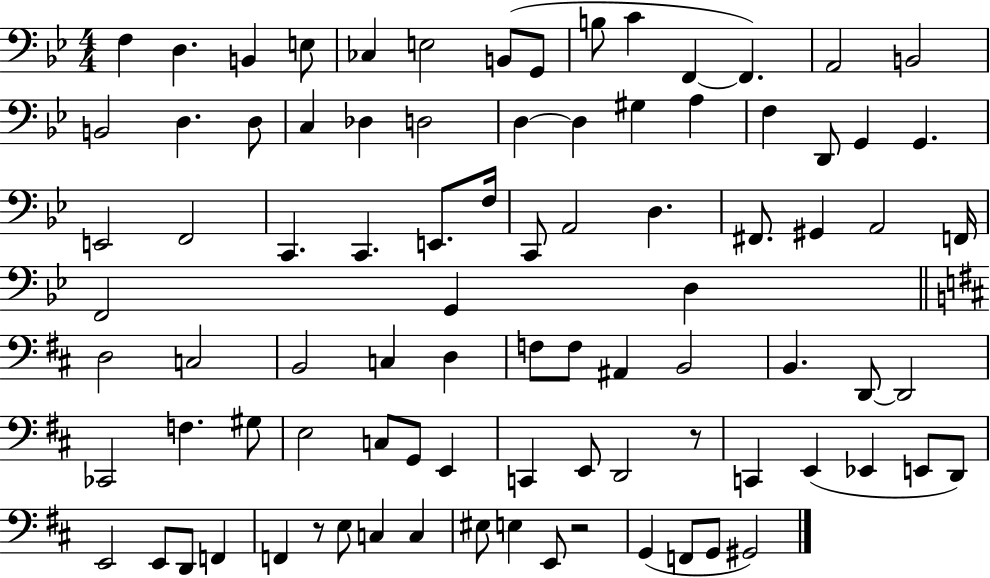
F3/q D3/q. B2/q E3/e Cb3/q E3/h B2/e G2/e B3/e C4/q F2/q F2/q. A2/h B2/h B2/h D3/q. D3/e C3/q Db3/q D3/h D3/q D3/q G#3/q A3/q F3/q D2/e G2/q G2/q. E2/h F2/h C2/q. C2/q. E2/e. F3/s C2/e A2/h D3/q. F#2/e. G#2/q A2/h F2/s F2/h G2/q D3/q D3/h C3/h B2/h C3/q D3/q F3/e F3/e A#2/q B2/h B2/q. D2/e D2/h Cb2/h F3/q. G#3/e E3/h C3/e G2/e E2/q C2/q E2/e D2/h R/e C2/q E2/q Eb2/q E2/e D2/e E2/h E2/e D2/e F2/q F2/q R/e E3/e C3/q C3/q E#3/e E3/q E2/e R/h G2/q F2/e G2/e G#2/h